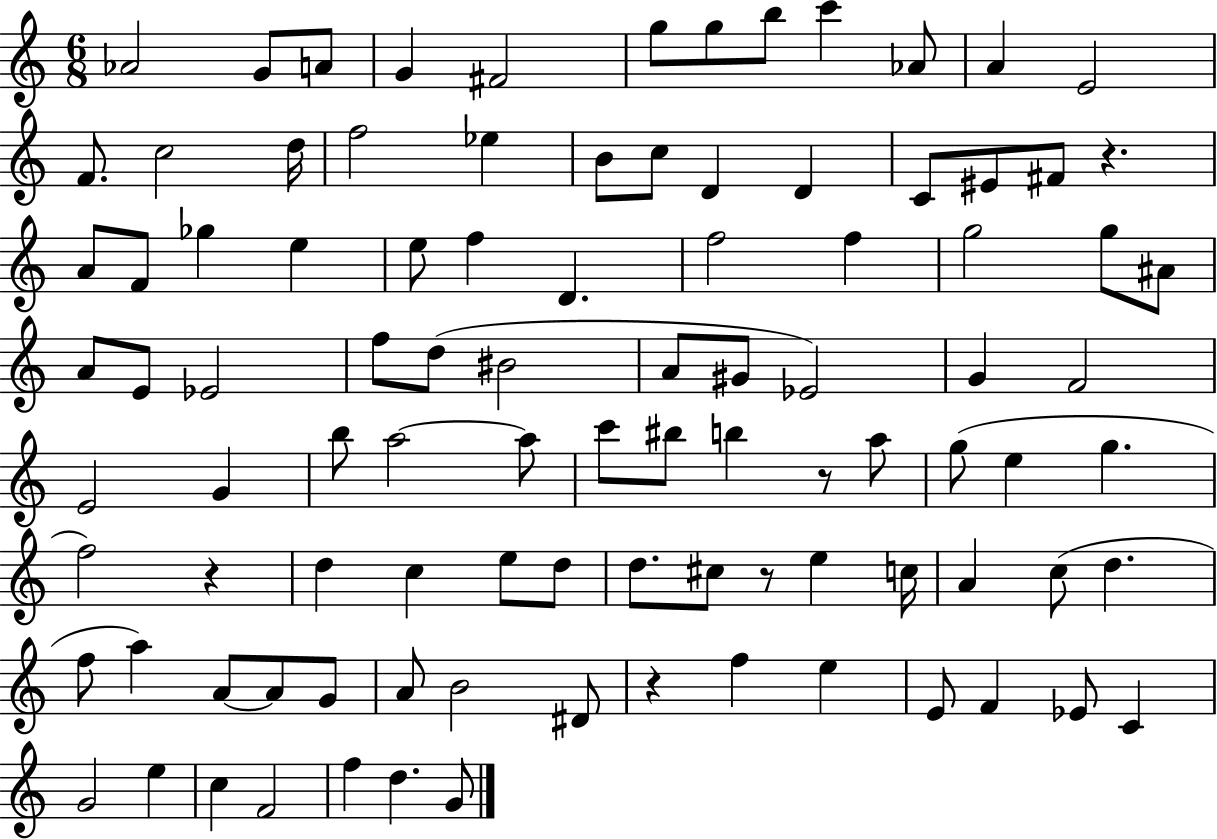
Ab4/h G4/e A4/e G4/q F#4/h G5/e G5/e B5/e C6/q Ab4/e A4/q E4/h F4/e. C5/h D5/s F5/h Eb5/q B4/e C5/e D4/q D4/q C4/e E#4/e F#4/e R/q. A4/e F4/e Gb5/q E5/q E5/e F5/q D4/q. F5/h F5/q G5/h G5/e A#4/e A4/e E4/e Eb4/h F5/e D5/e B#4/h A4/e G#4/e Eb4/h G4/q F4/h E4/h G4/q B5/e A5/h A5/e C6/e B#5/e B5/q R/e A5/e G5/e E5/q G5/q. F5/h R/q D5/q C5/q E5/e D5/e D5/e. C#5/e R/e E5/q C5/s A4/q C5/e D5/q. F5/e A5/q A4/e A4/e G4/e A4/e B4/h D#4/e R/q F5/q E5/q E4/e F4/q Eb4/e C4/q G4/h E5/q C5/q F4/h F5/q D5/q. G4/e